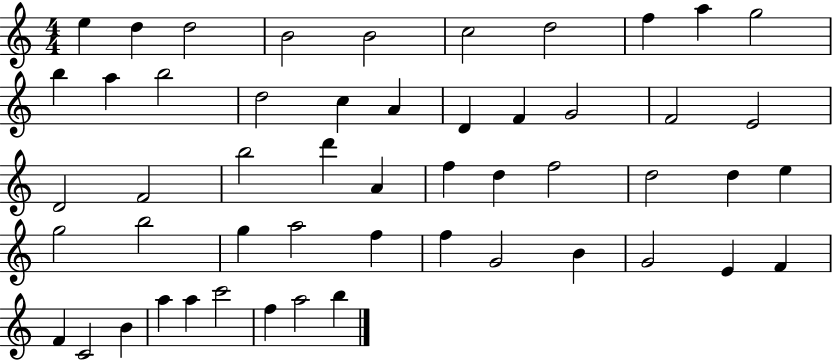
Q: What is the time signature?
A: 4/4